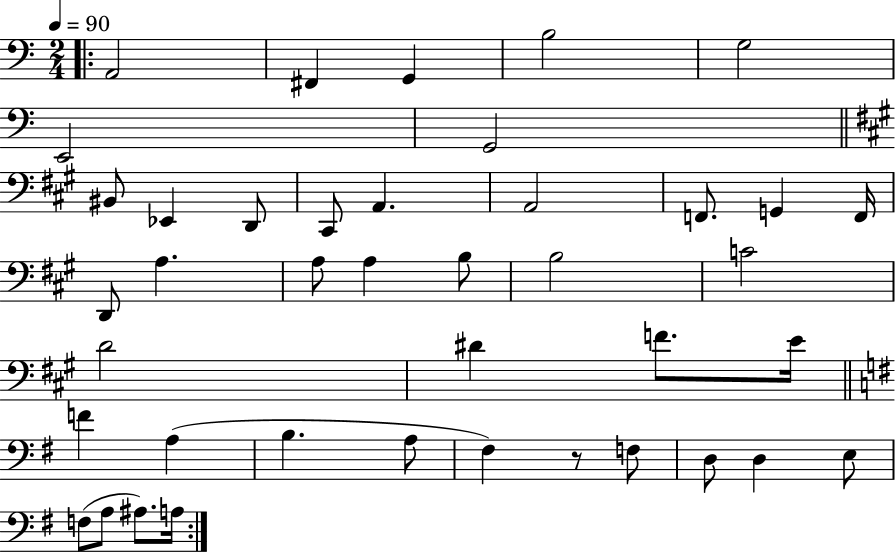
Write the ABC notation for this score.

X:1
T:
M:2/4
L:1/8
Q:1/4=90
K:C clef=bass
|: A,,4 | ^F,,2 G,,2 | B,4 | G,4 |
E,,4 | G,,4 ||
K:A clef=bass
^B,, _E,,2 D,, | C,, A,,3 | A,,4 | =F,,3/2 =G,,2 =F,,/2 |
D,, A,3 | A, A,2 B, | B,4 | =C4 |
D4 | ^D2 =F3/2 E/2 ||
K:Em clef=bass
=F2 (A,2 | B,3 A, | F,2) z =F, | D, D,2 E, |
(=F, A, ^A,3/2) =A,/2 :|